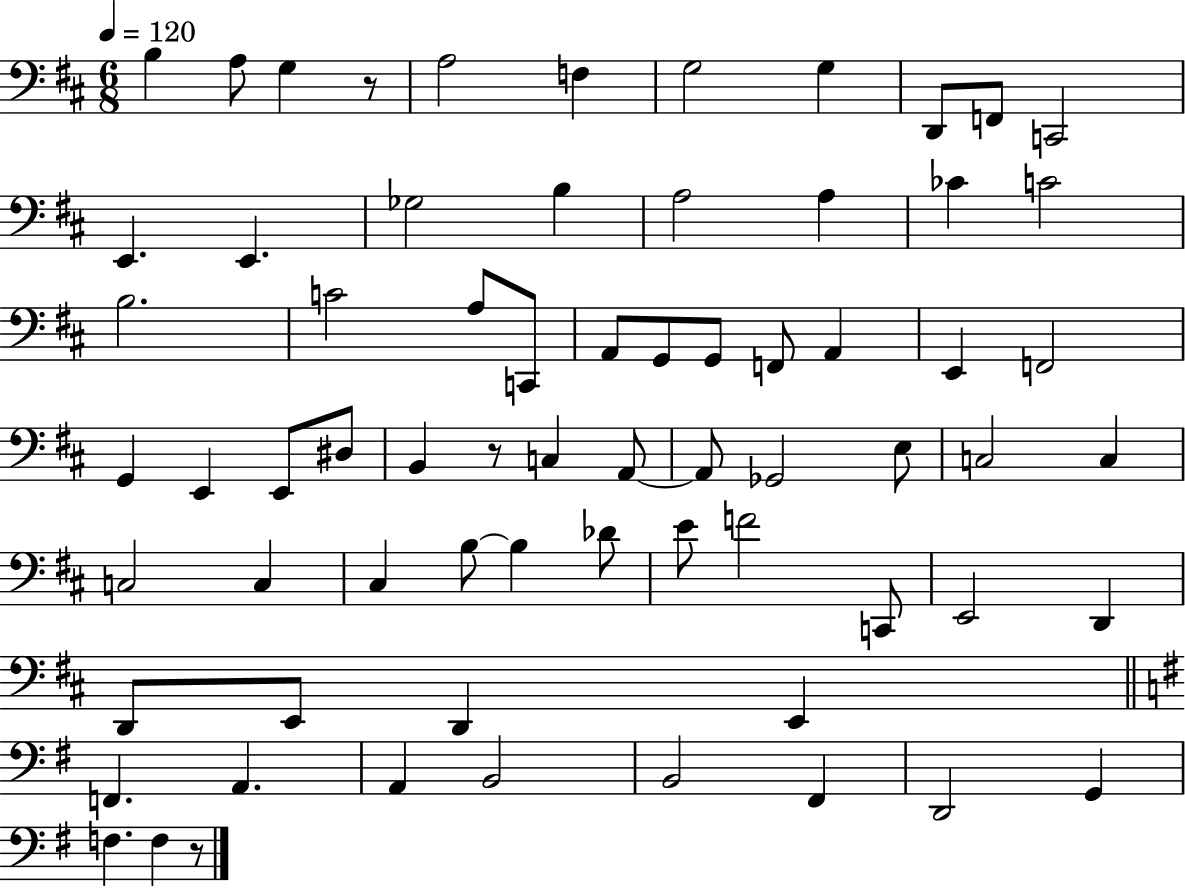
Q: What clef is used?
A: bass